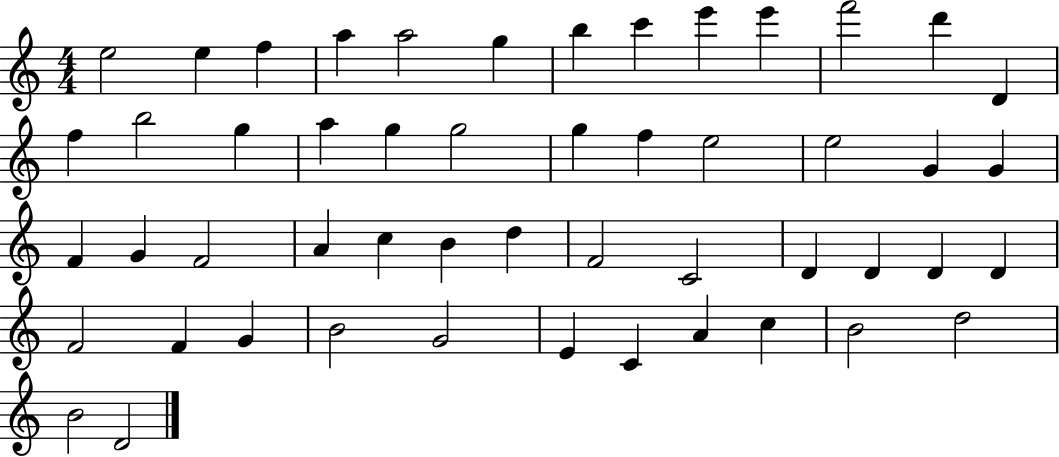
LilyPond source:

{
  \clef treble
  \numericTimeSignature
  \time 4/4
  \key c \major
  e''2 e''4 f''4 | a''4 a''2 g''4 | b''4 c'''4 e'''4 e'''4 | f'''2 d'''4 d'4 | \break f''4 b''2 g''4 | a''4 g''4 g''2 | g''4 f''4 e''2 | e''2 g'4 g'4 | \break f'4 g'4 f'2 | a'4 c''4 b'4 d''4 | f'2 c'2 | d'4 d'4 d'4 d'4 | \break f'2 f'4 g'4 | b'2 g'2 | e'4 c'4 a'4 c''4 | b'2 d''2 | \break b'2 d'2 | \bar "|."
}